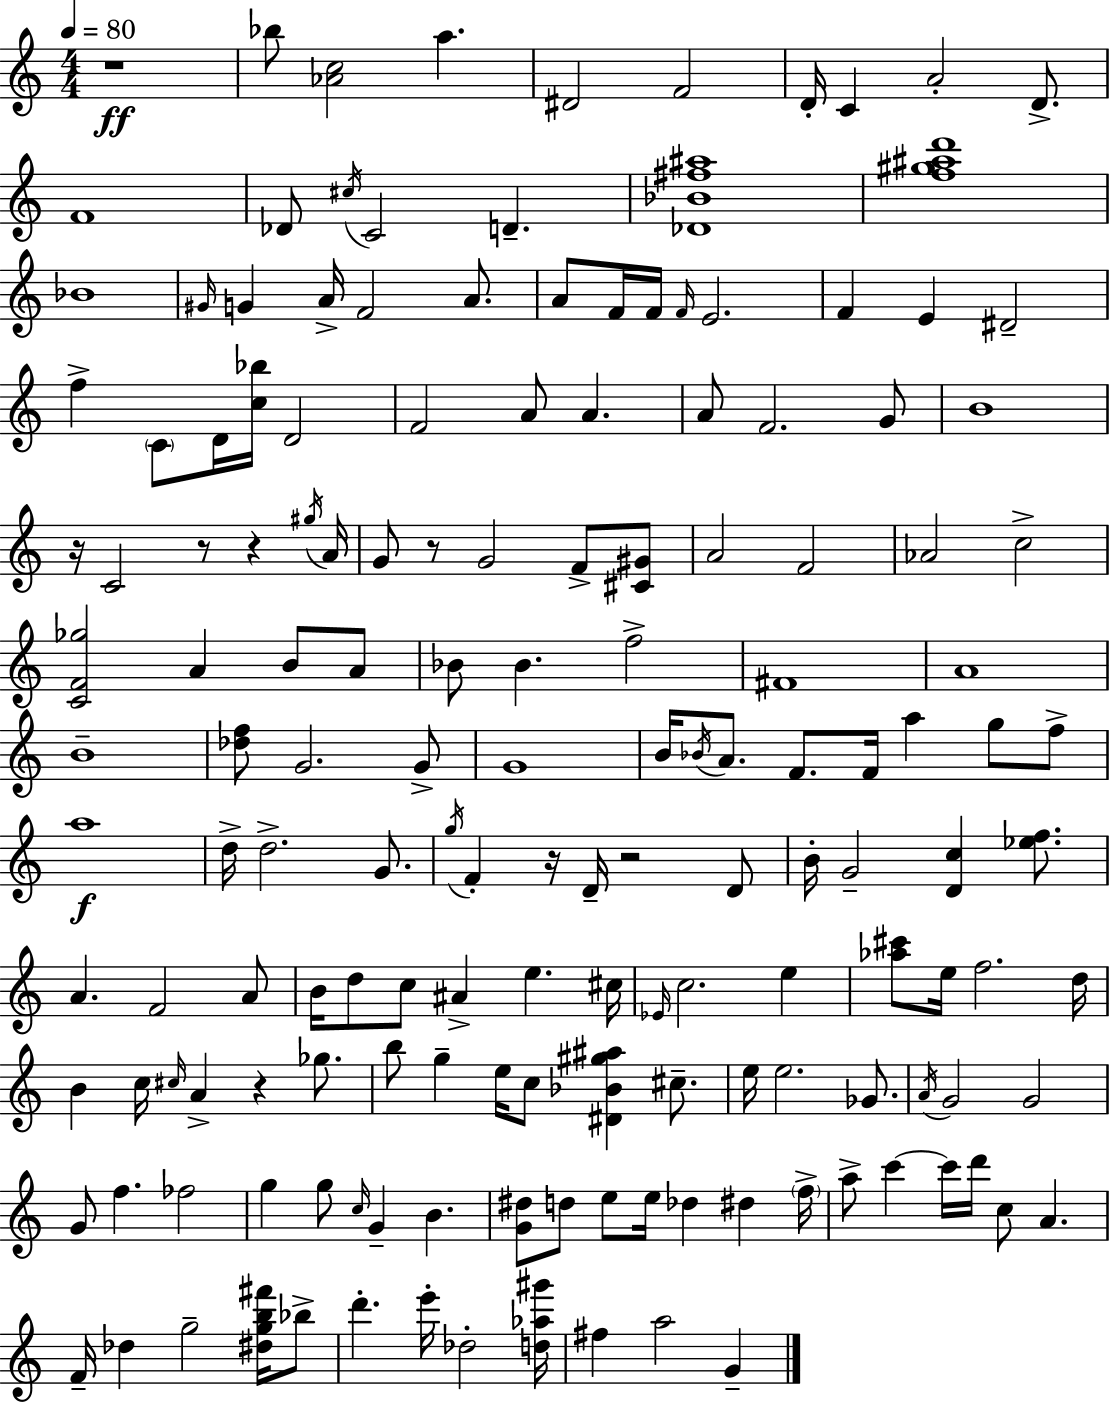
R/w Bb5/e [Ab4,C5]/h A5/q. D#4/h F4/h D4/s C4/q A4/h D4/e. F4/w Db4/e {C#5/s} C4/h D4/q. [Db4,Bb4,F#5,A#5]/w [F5,G#5,A#5,D6]/w Bb4/w {G#4/s} G4/q A4/s F4/h A4/e. A4/e F4/s F4/s {F4/s} E4/h. F4/q E4/q D#4/h F5/q C4/e D4/s [C5,Bb5]/s D4/h F4/h A4/e A4/q. A4/e F4/h. G4/e B4/w R/s C4/h R/e R/q {G#5/s} A4/s G4/e R/e G4/h F4/e [C#4,G#4]/e A4/h F4/h Ab4/h C5/h [C4,F4,Gb5]/h A4/q B4/e A4/e Bb4/e Bb4/q. F5/h F#4/w A4/w B4/w [Db5,F5]/e G4/h. G4/e G4/w B4/s {Bb4/s} A4/e. F4/e. F4/s A5/q G5/e F5/e A5/w D5/s D5/h. G4/e. {G5/s} F4/q R/s D4/s R/h D4/e B4/s G4/h [D4,C5]/q [Eb5,F5]/e. A4/q. F4/h A4/e B4/s D5/e C5/e A#4/q E5/q. C#5/s {Eb4/s} C5/h. E5/q [Ab5,C#6]/e E5/s F5/h. D5/s B4/q C5/s {C#5/s} A4/q R/q Gb5/e. B5/e G5/q E5/s C5/e [D#4,Bb4,G#5,A#5]/q C#5/e. E5/s E5/h. Gb4/e. {A4/s} G4/h G4/h G4/e F5/q. Fb5/h G5/q G5/e {C5/s} G4/q B4/q. [G4,D#5]/e D5/e E5/e E5/s Db5/q D#5/q F5/s A5/e C6/q C6/s D6/s C5/e A4/q. F4/s Db5/q G5/h [D#5,G5,B5,F#6]/s Bb5/e D6/q. E6/s Db5/h [D5,Ab5,G#6]/s F#5/q A5/h G4/q